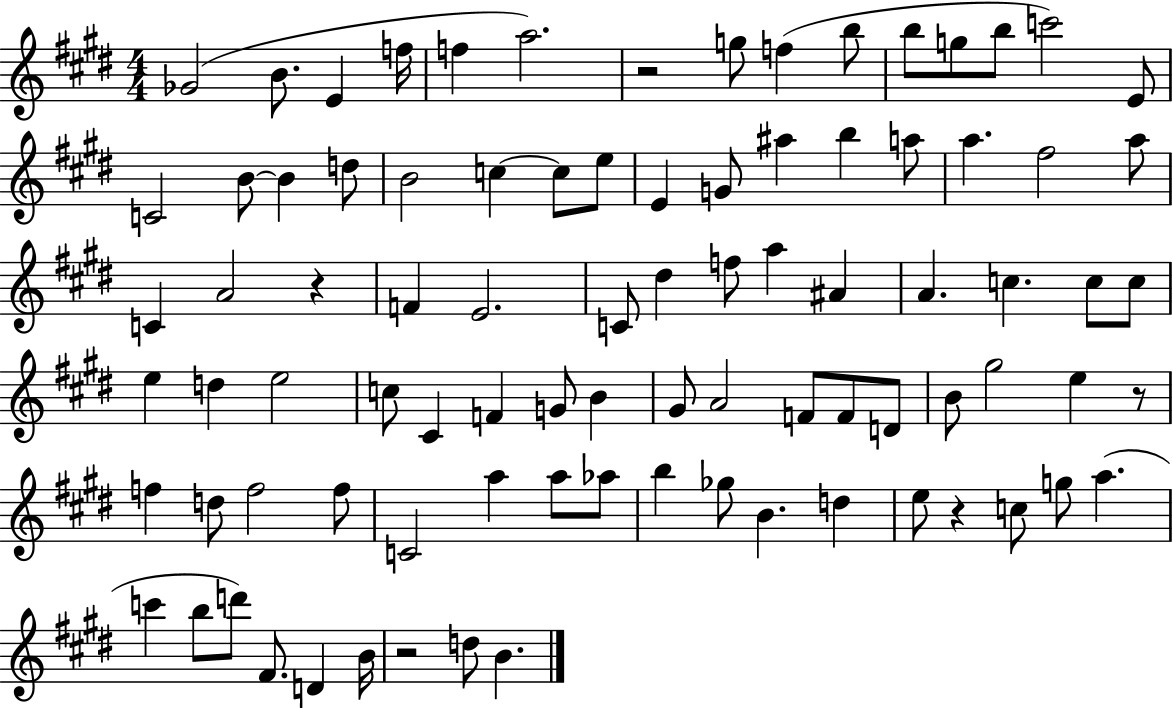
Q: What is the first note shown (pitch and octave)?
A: Gb4